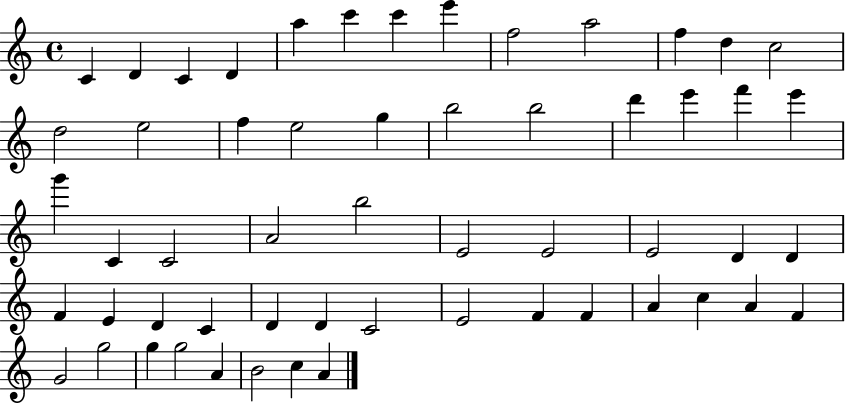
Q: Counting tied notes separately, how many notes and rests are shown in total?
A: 56